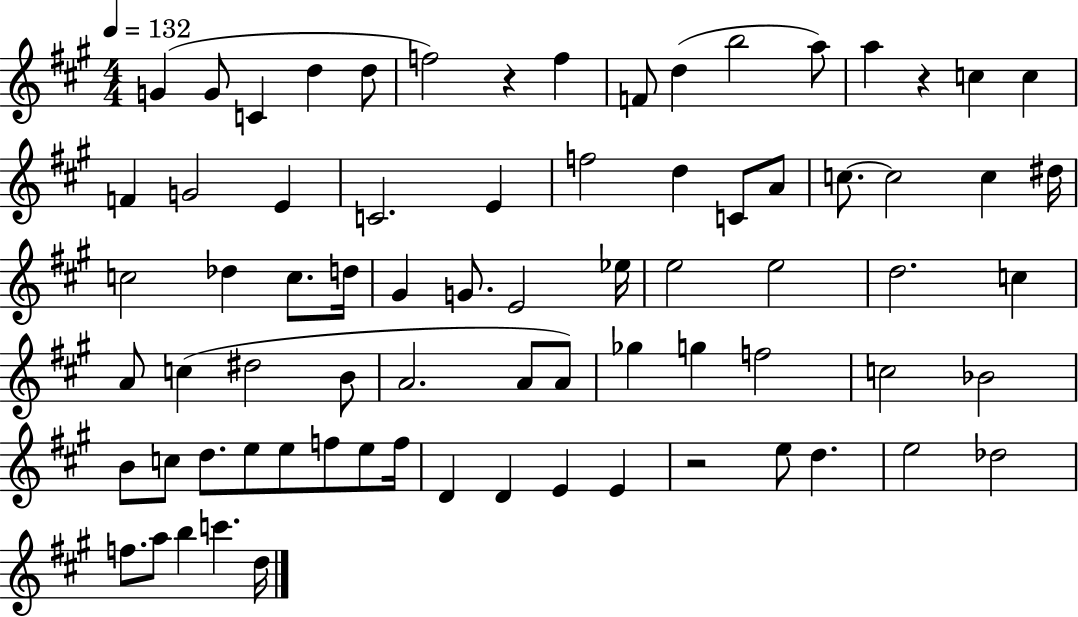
X:1
T:
M:4/4
L:1/8
Q:1/4=132
K:A
(=G2 =G =C2 d2 d | =f4) z2 =f2 | =F (d2 b4 a) | a2 z2 =c2 =c2 |
=F2 =G4 E2 | =C6 E2 | =f4 d2 =C A | =c3/2- =c4 =c2 ^d/2 |
=c4 _d2 =c3/2 =d/2 | G2 =G3/2 E4 _e/2 | e4 e4 | d6 =c2 |
A (=c2 ^d4 B | A6 A A) | _g2 =g2 =f4 | =c4 _B4 |
B =c d3/2 e e =f e =f/2 | D2 D2 E2 E2 | z4 e d3 | e4 _d4 |
=f3/2 a b2 =c'3 d/2 |]